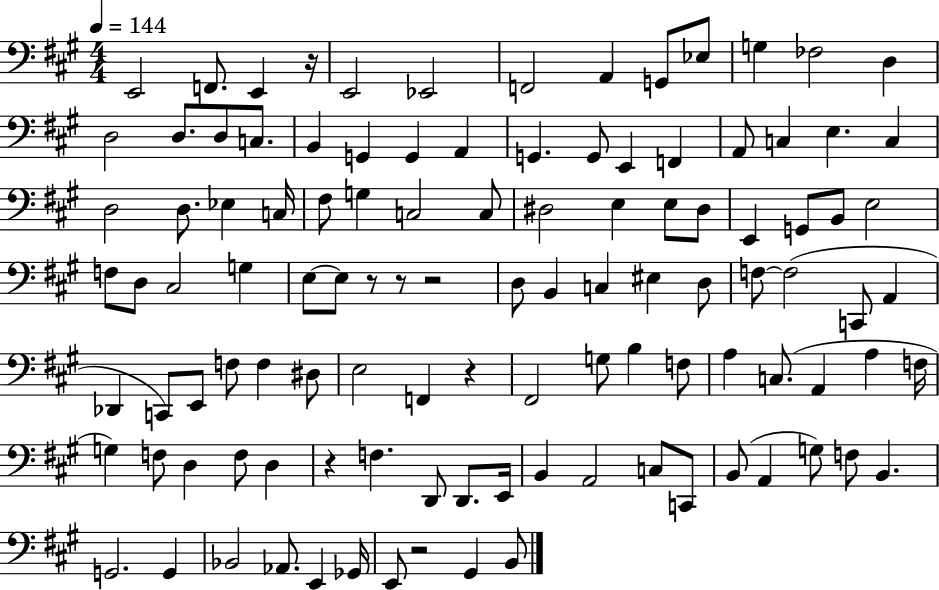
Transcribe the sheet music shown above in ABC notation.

X:1
T:
M:4/4
L:1/8
Q:1/4=144
K:A clef=bass
E,,4 =F,,3/2 E,,2 z/2 | E,,4 _E,,4 | =F,,4 A,,2 =G,, _E, | =G,2 _F,4 D,2 |
D,4 D,3/2 D, =C,3/2 | B,,2 =G,,2 =G,,2 A,,2 | =G,,3 =G,, E,,2 =F,,2 | A,, =C,2 E,3 =C,2 |
D,4 D,3/2 _E,2 =C,/2 | F, =G,2 =C,4 =C, | ^D,4 E,2 E, ^D, | E,,2 =G,, B,, E,4 |
=F, D, C,4 =G,2 | E,- E, z z z4 | D, B,,2 =C,2 ^E,2 D, | =F,- (=F,4 =C,, A,,2 |
_D,,2 =C,,) E,, =F, =F,2 ^D, | E,4 =F,,2 z2 | F,,4 =G, B,2 =F, | A,2 (=C,3/2 A,,2 A,2 =F,/2 |
=G,2) =F, D,2 =F, D,2 | z2 =F,3 D,, D,,3/2 E,,/2 | B,,2 A,,4 =C, =C,, | (B,, A,,2 =G,) =F, B,,3 |
=G,,6 =G,,2 | _B,,4 _A,,3/2 E,,2 _G,,/2 | E,, z4 G,,2 B,, |]